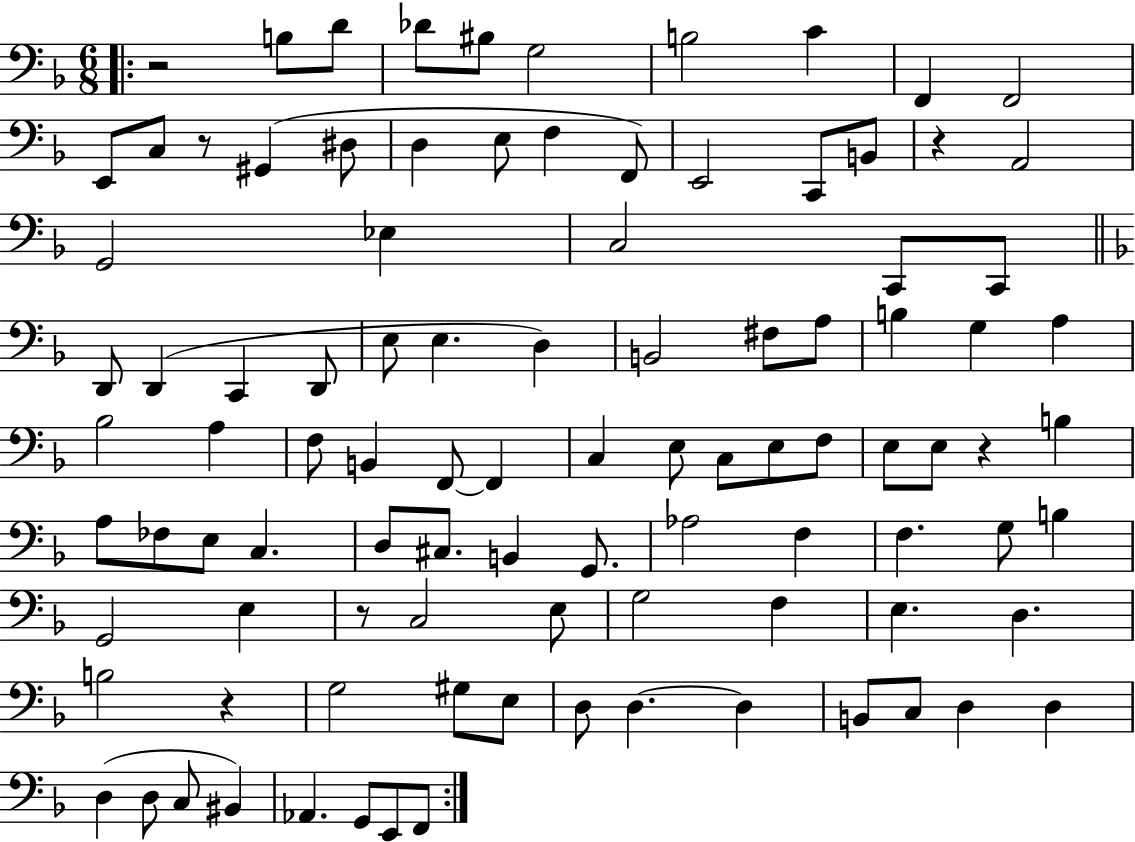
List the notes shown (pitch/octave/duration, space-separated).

R/h B3/e D4/e Db4/e B#3/e G3/h B3/h C4/q F2/q F2/h E2/e C3/e R/e G#2/q D#3/e D3/q E3/e F3/q F2/e E2/h C2/e B2/e R/q A2/h G2/h Eb3/q C3/h C2/e C2/e D2/e D2/q C2/q D2/e E3/e E3/q. D3/q B2/h F#3/e A3/e B3/q G3/q A3/q Bb3/h A3/q F3/e B2/q F2/e F2/q C3/q E3/e C3/e E3/e F3/e E3/e E3/e R/q B3/q A3/e Fb3/e E3/e C3/q. D3/e C#3/e. B2/q G2/e. Ab3/h F3/q F3/q. G3/e B3/q G2/h E3/q R/e C3/h E3/e G3/h F3/q E3/q. D3/q. B3/h R/q G3/h G#3/e E3/e D3/e D3/q. D3/q B2/e C3/e D3/q D3/q D3/q D3/e C3/e B#2/q Ab2/q. G2/e E2/e F2/e